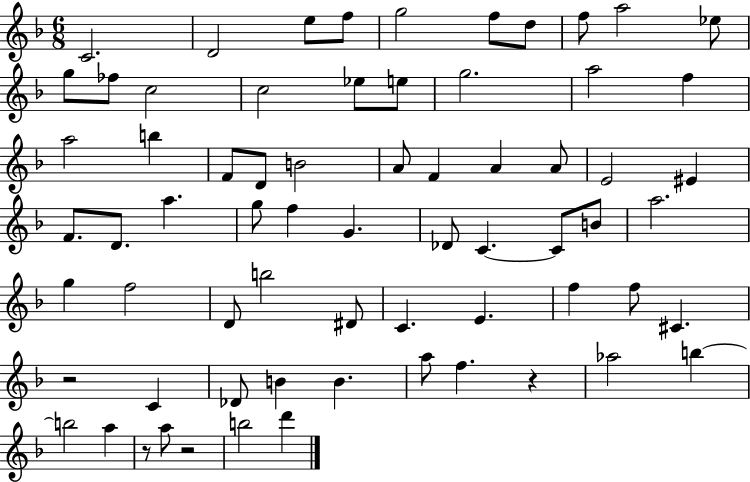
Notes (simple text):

C4/h. D4/h E5/e F5/e G5/h F5/e D5/e F5/e A5/h Eb5/e G5/e Fb5/e C5/h C5/h Eb5/e E5/e G5/h. A5/h F5/q A5/h B5/q F4/e D4/e B4/h A4/e F4/q A4/q A4/e E4/h E#4/q F4/e. D4/e. A5/q. G5/e F5/q G4/q. Db4/e C4/q. C4/e B4/e A5/h. G5/q F5/h D4/e B5/h D#4/e C4/q. E4/q. F5/q F5/e C#4/q. R/h C4/q Db4/e B4/q B4/q. A5/e F5/q. R/q Ab5/h B5/q B5/h A5/q R/e A5/e R/h B5/h D6/q